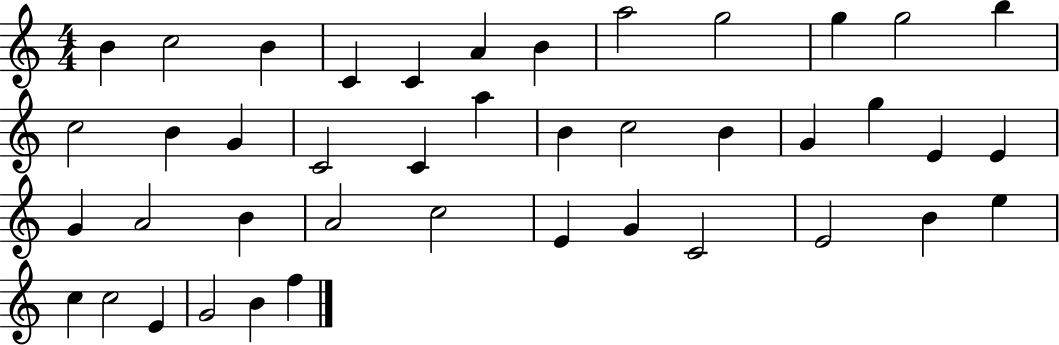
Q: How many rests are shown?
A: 0